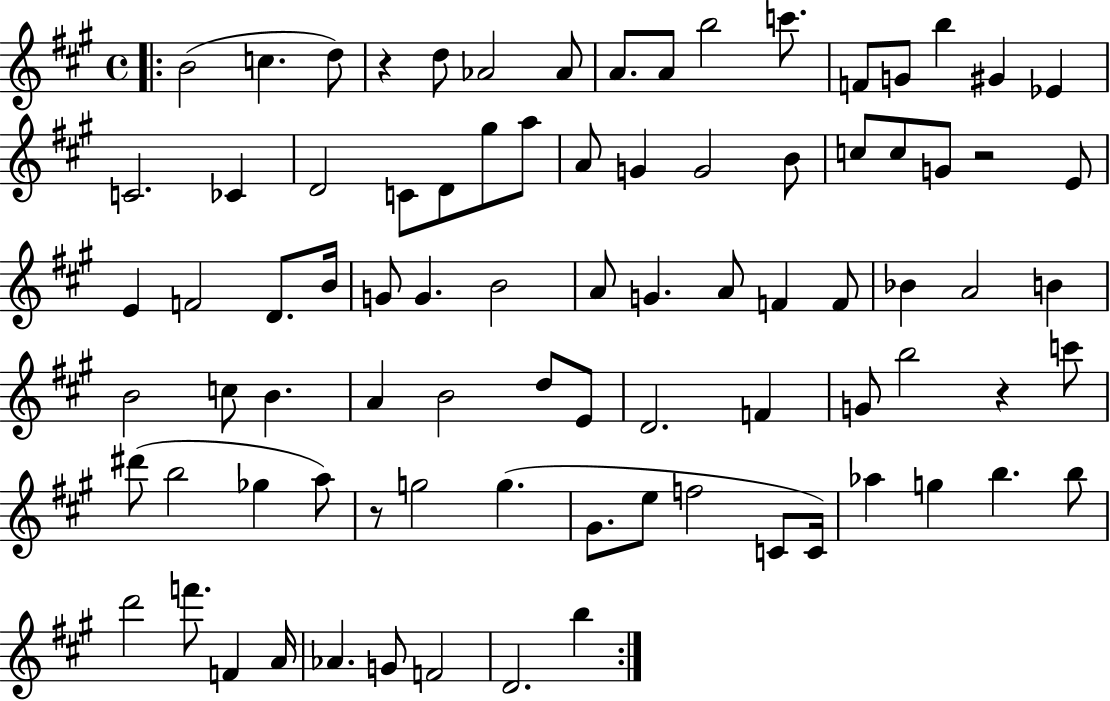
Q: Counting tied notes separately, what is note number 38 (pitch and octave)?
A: A4